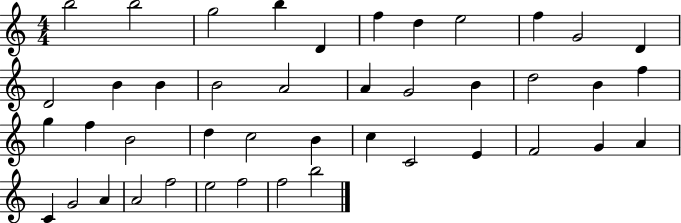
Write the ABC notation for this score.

X:1
T:
M:4/4
L:1/8
K:C
b4 b4 | g4 b2 D2 | f2 d2 e4 | f2 G4 D2 |
D4 B2 B2 | B4 A4 | A2 G4 B2 | d4 B2 f2 |
g2 f2 B4 | d2 c4 B2 | c2 C4 E2 | F4 G2 A2 |
C2 G4 A2 | A4 f4 | e4 f4 | f4 b4 |]